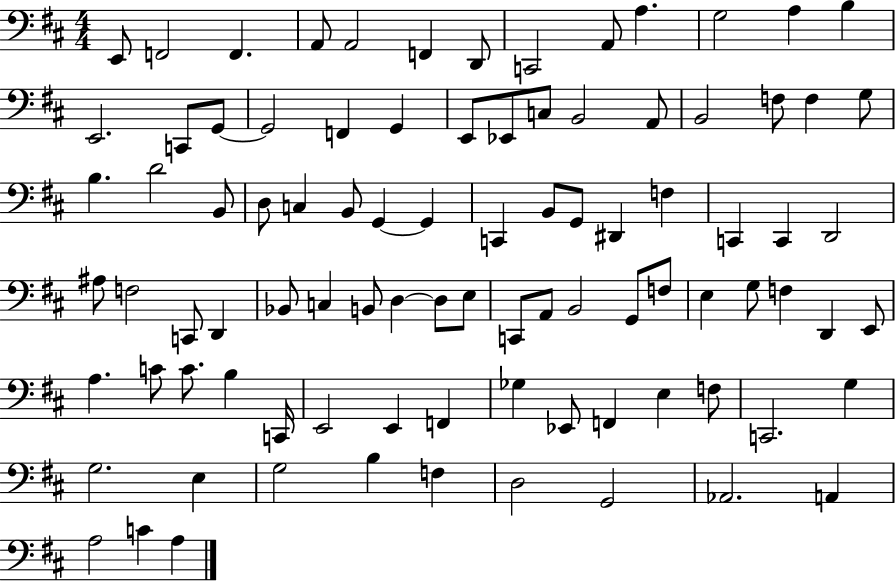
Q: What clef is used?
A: bass